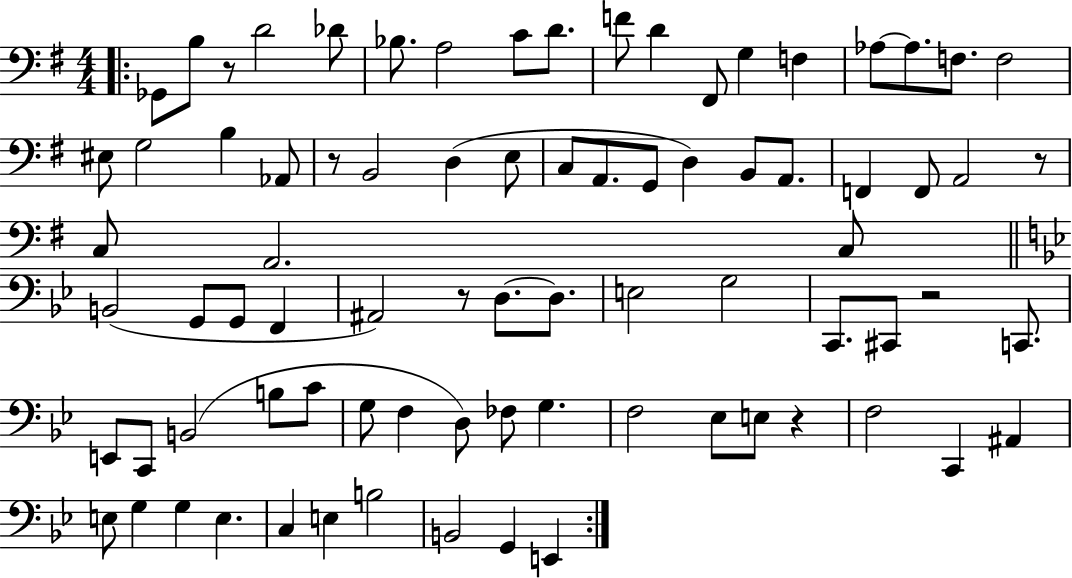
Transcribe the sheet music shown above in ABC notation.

X:1
T:
M:4/4
L:1/8
K:G clef=bass
|: _G,, B, z D4 _D | _B,3/2 A,4 C D3/2 | =F D2 ^F,, G,2 =F,2 | _A,- _A,3/2 =F,3/2 =F,4 |
^E, G,4 B,2 _A,, | z B,,4 (D,2 E, | C, A,,3/2 G,, D,2) B,, A,,3/2 | =F,,2 =F,, A,,4 z |
C, A,,6 C, ||
K:Gm clef=bass
(=B,,4 G,, G,, F,,2 | ^A,,4) z D,3/2- D,3/2 | =E,4 G,4 | C,,3/2 ^C,, z4 =C,,3/2 |
=E,, C,, (=B,,4 =B, C | G, F,2 D,) _F, G,3 | F,4 E, =E, z2 | F,4 C,,2 ^A,,2 |
=E, G,2 G,2 =E,3 | C,2 =E,2 =B,4 | =B,,4 G,,2 =E,,2 :|